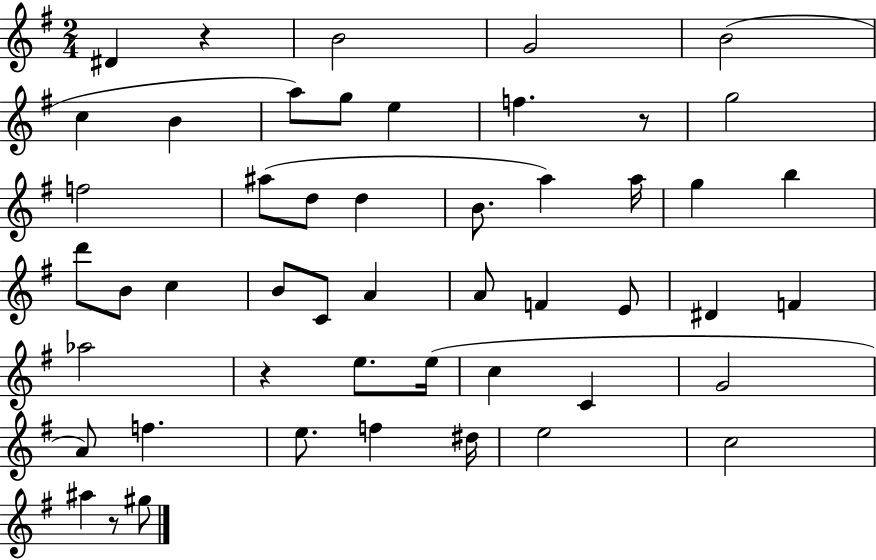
D#4/q R/q B4/h G4/h B4/h C5/q B4/q A5/e G5/e E5/q F5/q. R/e G5/h F5/h A#5/e D5/e D5/q B4/e. A5/q A5/s G5/q B5/q D6/e B4/e C5/q B4/e C4/e A4/q A4/e F4/q E4/e D#4/q F4/q Ab5/h R/q E5/e. E5/s C5/q C4/q G4/h A4/e F5/q. E5/e. F5/q D#5/s E5/h C5/h A#5/q R/e G#5/e